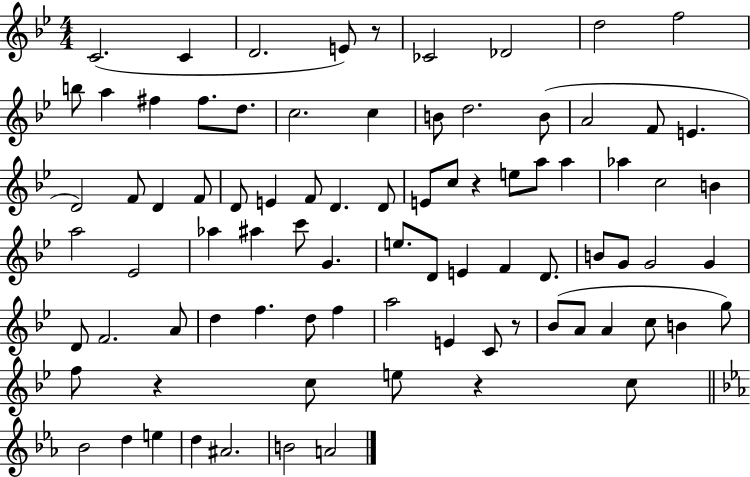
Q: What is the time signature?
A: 4/4